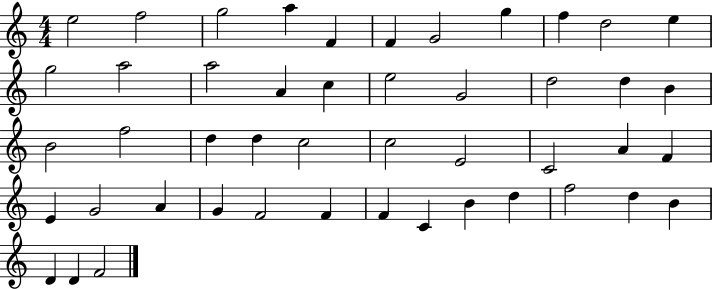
{
  \clef treble
  \numericTimeSignature
  \time 4/4
  \key c \major
  e''2 f''2 | g''2 a''4 f'4 | f'4 g'2 g''4 | f''4 d''2 e''4 | \break g''2 a''2 | a''2 a'4 c''4 | e''2 g'2 | d''2 d''4 b'4 | \break b'2 f''2 | d''4 d''4 c''2 | c''2 e'2 | c'2 a'4 f'4 | \break e'4 g'2 a'4 | g'4 f'2 f'4 | f'4 c'4 b'4 d''4 | f''2 d''4 b'4 | \break d'4 d'4 f'2 | \bar "|."
}